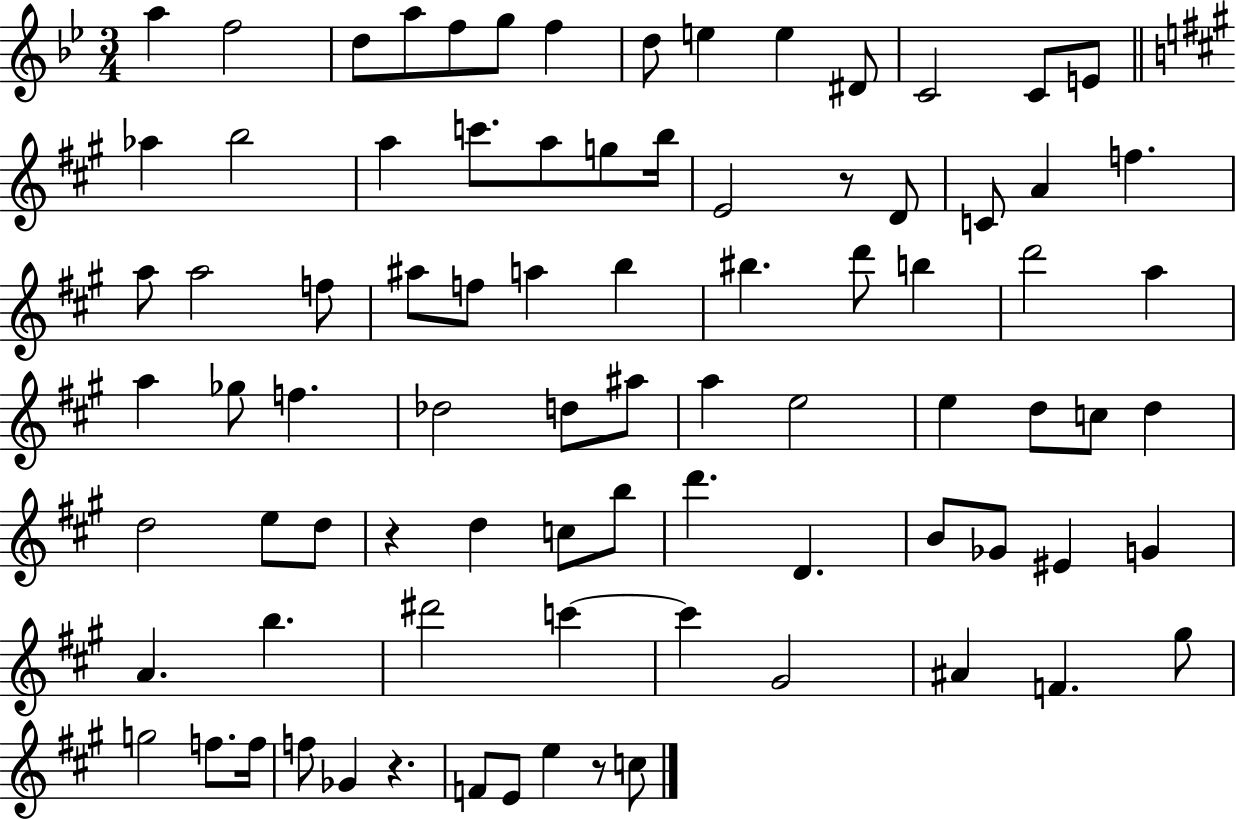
X:1
T:
M:3/4
L:1/8
K:Bb
a2 f4 | d a f g f2 | d =e2 =e2 ^D | C4 C =E ||
K:A
_a2 b4 | a2 =c'3/2 a =g b/2 | E4 z D | =C A2 =f3 |
a a4 =f | ^a =f =a2 b2 | ^b3 d' =b2 | d'4 a2 |
a2 _g =f3 | _d4 =d ^a | a2 e4 | e2 d =c d2 |
d4 e d | z2 d2 =c b | d'3 D3 | B _G ^E2 =G2 |
A3 b3 | ^d'4 =c'2- | =c'2 G4 | ^A2 =F3 g |
=g4 =f3/2 =f/2 | =f _G2 z3 | =F E e2 z =c |]